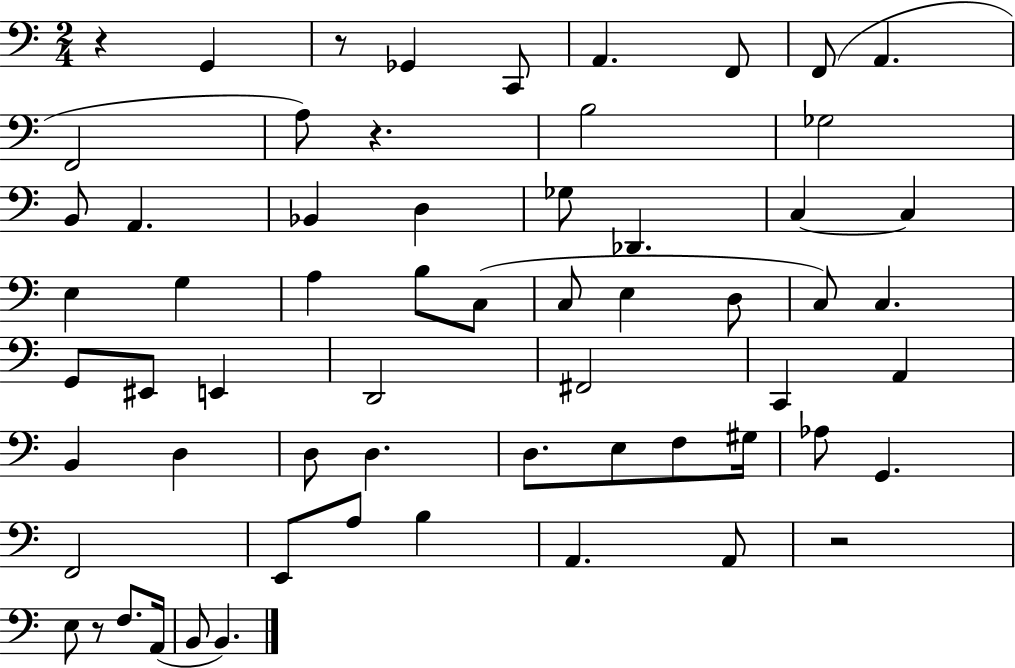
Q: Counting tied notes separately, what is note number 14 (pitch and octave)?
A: Bb2